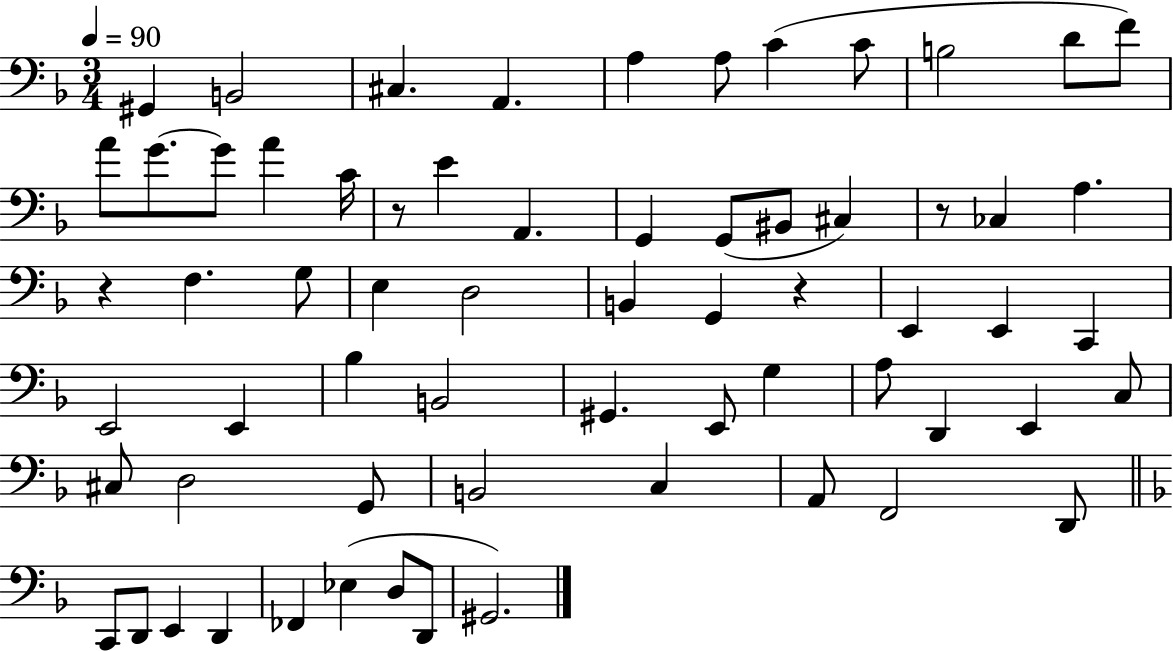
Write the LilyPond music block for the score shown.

{
  \clef bass
  \numericTimeSignature
  \time 3/4
  \key f \major
  \tempo 4 = 90
  gis,4 b,2 | cis4. a,4. | a4 a8 c'4( c'8 | b2 d'8 f'8) | \break a'8 g'8.~ g'8 a'4 c'16 | r8 e'4 a,4. | g,4 g,8( bis,8 cis4) | r8 ces4 a4. | \break r4 f4. g8 | e4 d2 | b,4 g,4 r4 | e,4 e,4 c,4 | \break e,2 e,4 | bes4 b,2 | gis,4. e,8 g4 | a8 d,4 e,4 c8 | \break cis8 d2 g,8 | b,2 c4 | a,8 f,2 d,8 | \bar "||" \break \key f \major c,8 d,8 e,4 d,4 | fes,4 ees4( d8 d,8 | gis,2.) | \bar "|."
}